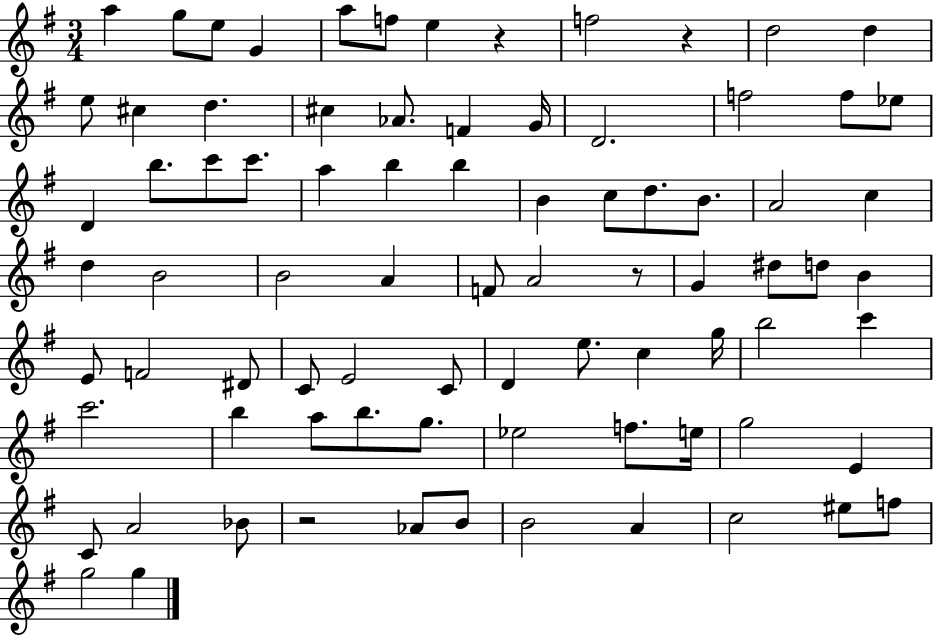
{
  \clef treble
  \numericTimeSignature
  \time 3/4
  \key g \major
  a''4 g''8 e''8 g'4 | a''8 f''8 e''4 r4 | f''2 r4 | d''2 d''4 | \break e''8 cis''4 d''4. | cis''4 aes'8. f'4 g'16 | d'2. | f''2 f''8 ees''8 | \break d'4 b''8. c'''8 c'''8. | a''4 b''4 b''4 | b'4 c''8 d''8. b'8. | a'2 c''4 | \break d''4 b'2 | b'2 a'4 | f'8 a'2 r8 | g'4 dis''8 d''8 b'4 | \break e'8 f'2 dis'8 | c'8 e'2 c'8 | d'4 e''8. c''4 g''16 | b''2 c'''4 | \break c'''2. | b''4 a''8 b''8. g''8. | ees''2 f''8. e''16 | g''2 e'4 | \break c'8 a'2 bes'8 | r2 aes'8 b'8 | b'2 a'4 | c''2 eis''8 f''8 | \break g''2 g''4 | \bar "|."
}